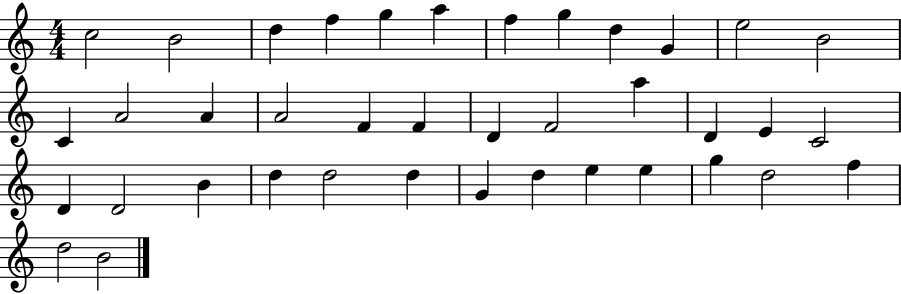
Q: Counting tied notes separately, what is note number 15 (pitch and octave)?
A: A4